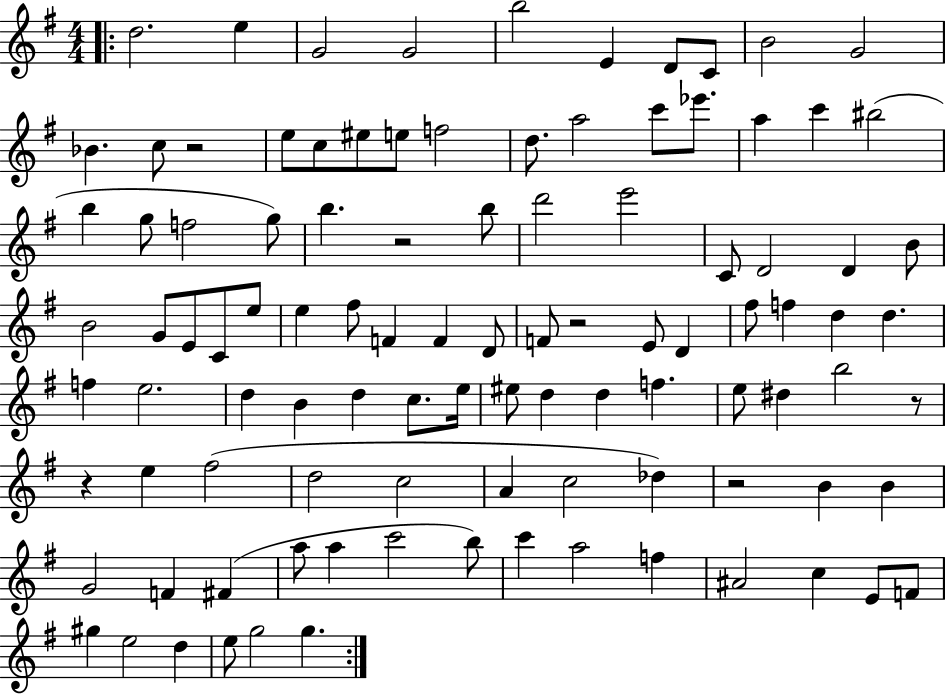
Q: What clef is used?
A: treble